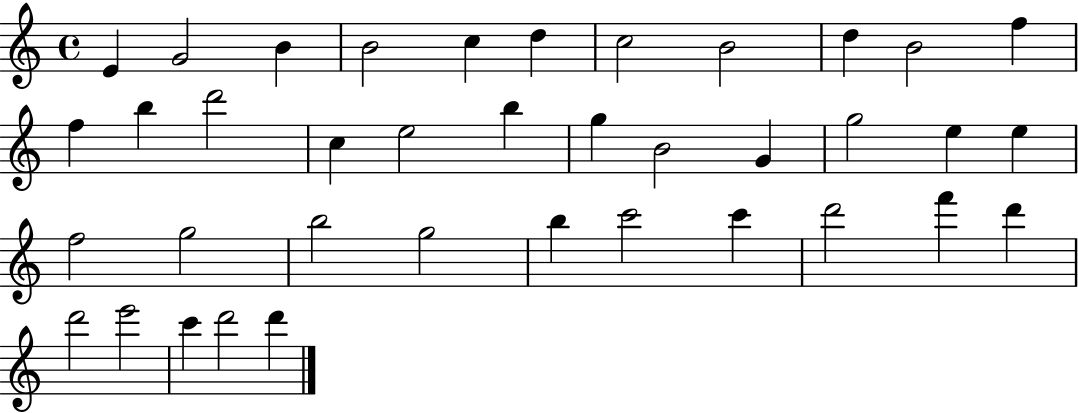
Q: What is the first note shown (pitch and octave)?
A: E4